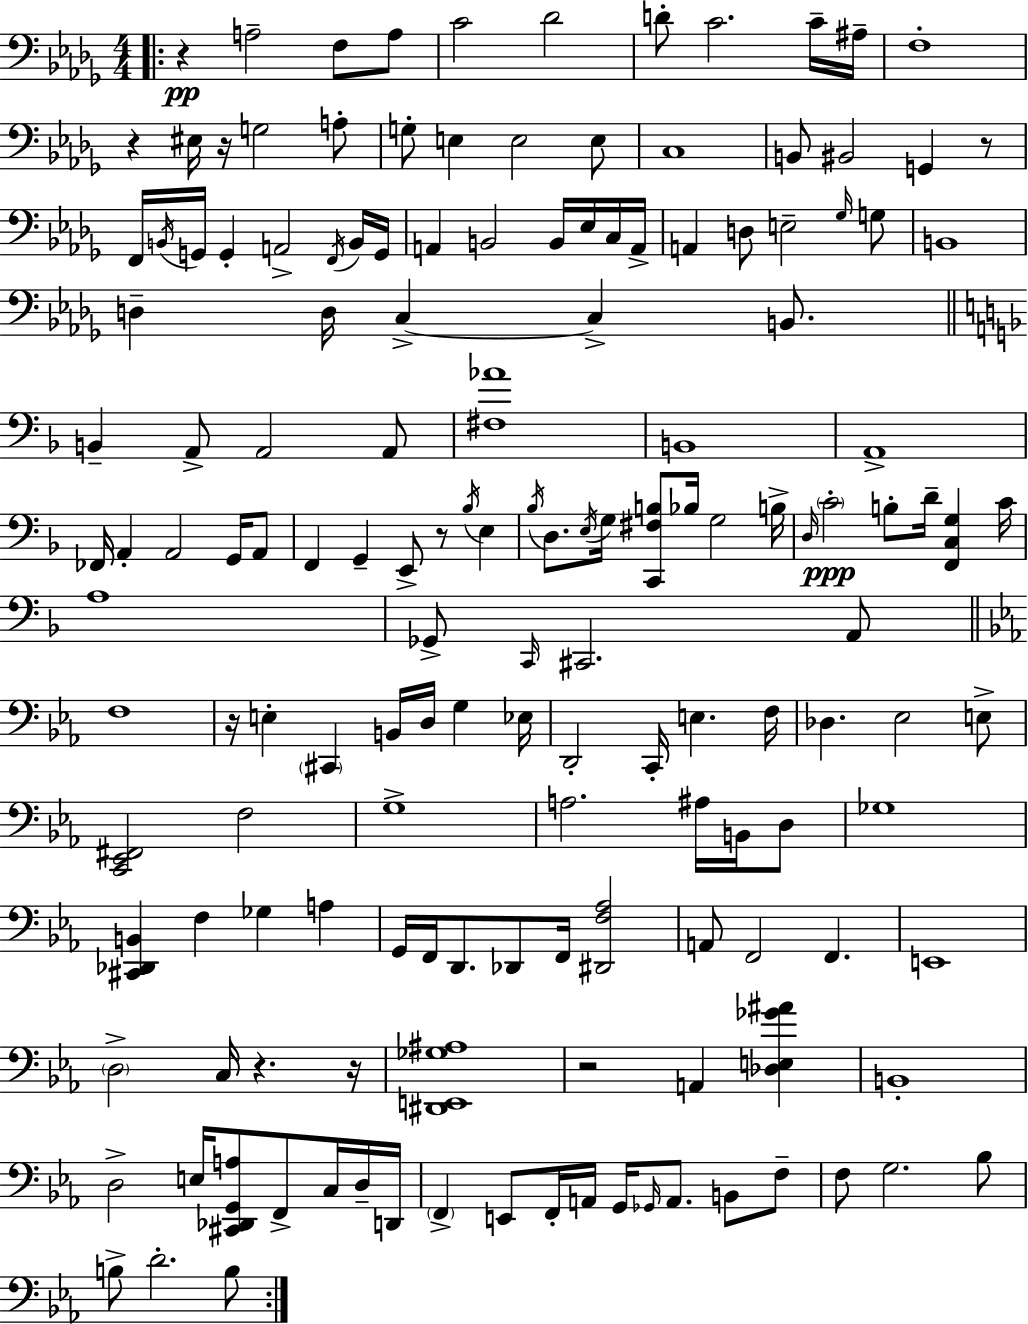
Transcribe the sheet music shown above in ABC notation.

X:1
T:
M:4/4
L:1/8
K:Bbm clef=bass
|: !pp!z2 !tenuto!=A,4 F, =A, | C4 D4 | .=D C6 !tenuto!C/2 !tenuto!^A,/2 | .F,8 |
z2 ^E,/2 z/2 =G,4 .=A, | .=G, =E,2 =E,4 =E, | C,8 | =B,, ^B,,4 =G,,2 z |
F,,/2 {/=B,,/2} =G,,/2 .=G,,2 !accent!=A,,4 {/F,,/2} =B,,/2 =G,,/2 | =A,,2 =B,,4 =B,,/2 E,/2 C,/2 !accent!=A,,/2 | =A,,2 =D, !tenuto!=E,4 {G,/2} =G, | =B,,8 |
!tenuto!=D,2 =D,/2 !accent!C,2- !accent!C,2 =B,,3/2 ||
K:F clef=bass
!tenuto!=B,,2 !accent!A,, A,,4 A,, | [^F,_A]8 | =B,,8 | !accent!A,,8 |
_F,,/2 .A,,2 A,,4 G,,/2 A,, | F,,2 !tenuto!G,,2 !accent!E,, z {/B,/2} E,2 | {/B,/2} D,3/2 {/E,/2} G,/2 [C,,^F,=B,] _B,/2 G,4 !accent!=B,/2 | {D,/2} !ppp!.C4 .=B, !tenuto!D/2 [F,,C,G,]2 C/2 |
A,8 | !accent!_G,, {C,,/2} ^C,,6 A,, ||
K:Eb clef=bass
F,8 | z/2 .=E,2 ^C,,2 =B,,/2 D,/2 G,2 _E,/2 | .D,,4 .C,,/2 =E,3 F,/2 | _D,3 E,4 !accent!=E, |
[C,,E,,^F,,]4 =F,4 | !accent!G,8 | =A,6 ^A,/2 =B,,/2 D, | _G,8 |
[^C,,_D,,=B,,]2 F,2 _G,2 =A,2 | G,,/2 F,,/2 D,,3/2 _D,, F,,/2 [^D,,F,A,]4 | =A,, F,,4 F,,3 | =E,,8 |
!accent!D,4 C,/2 z3 z/2 | [^D,,=E,,_G,^A,]8 | z4 =A,,2 [_D,=E,_G^A]2 | .=B,,8 |
!accent!D,4 =E,/2 [^C,,_D,,G,,=A,] !accent!F,, =C,/2 !tenuto!=D,/2 =D,,/2 | !accent!F,,2 =E,, .F,,/2 =A,,/2 G,,/2 {_G,,/2} =A,,3/2 =B,, !tenuto!F, | F, G,6 B, | !accent!=B, .D6 =B, :|